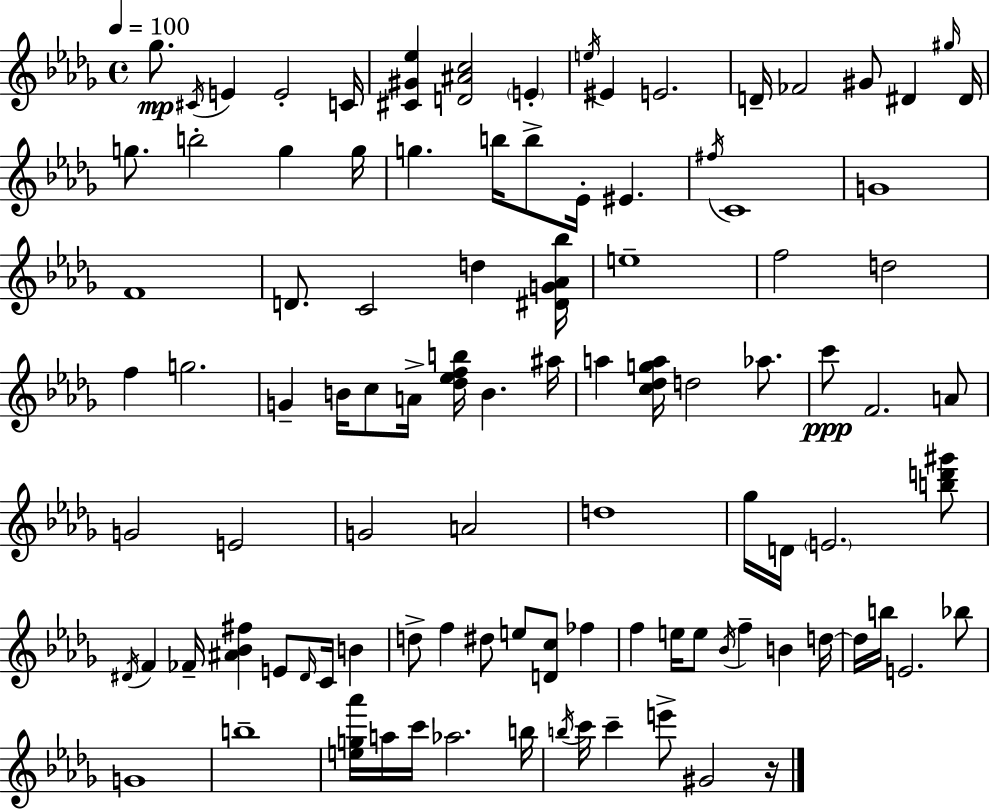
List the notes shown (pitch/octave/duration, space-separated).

Gb5/e. {C#4/s} E4/q E4/h C4/s [C#4,G#4,Eb5]/q [D4,A#4,C5]/h E4/q {E5/s} E#4/q E4/h. D4/s Fb4/h G#4/e D#4/q {G#5/s} D#4/s G5/e. B5/h G5/q G5/s G5/q. B5/s B5/e Eb4/s E#4/q. {F#5/s} C4/w G4/w F4/w D4/e. C4/h D5/q [D#4,G4,Ab4,Bb5]/s E5/w F5/h D5/h F5/q G5/h. G4/q B4/s C5/e A4/s [Db5,Eb5,F5,B5]/s B4/q. A#5/s A5/q [C5,Db5,G5,A5]/s D5/h Ab5/e. C6/e F4/h. A4/e G4/h E4/h G4/h A4/h D5/w Gb5/s D4/s E4/h. [B5,D6,G#6]/e {D#4/s} F4/q Fb4/s [A#4,Bb4,F#5]/q E4/e {D#4/s} C4/s B4/q D5/e F5/q D#5/e E5/e [D4,C5]/e Fb5/q F5/q E5/s E5/e {Bb4/s} F5/q B4/q D5/s D5/s B5/s E4/h. Bb5/e G4/w B5/w [E5,G5,Ab6]/s A5/s C6/s Ab5/h. B5/s {B5/s} C6/s C6/q E6/e G#4/h R/s